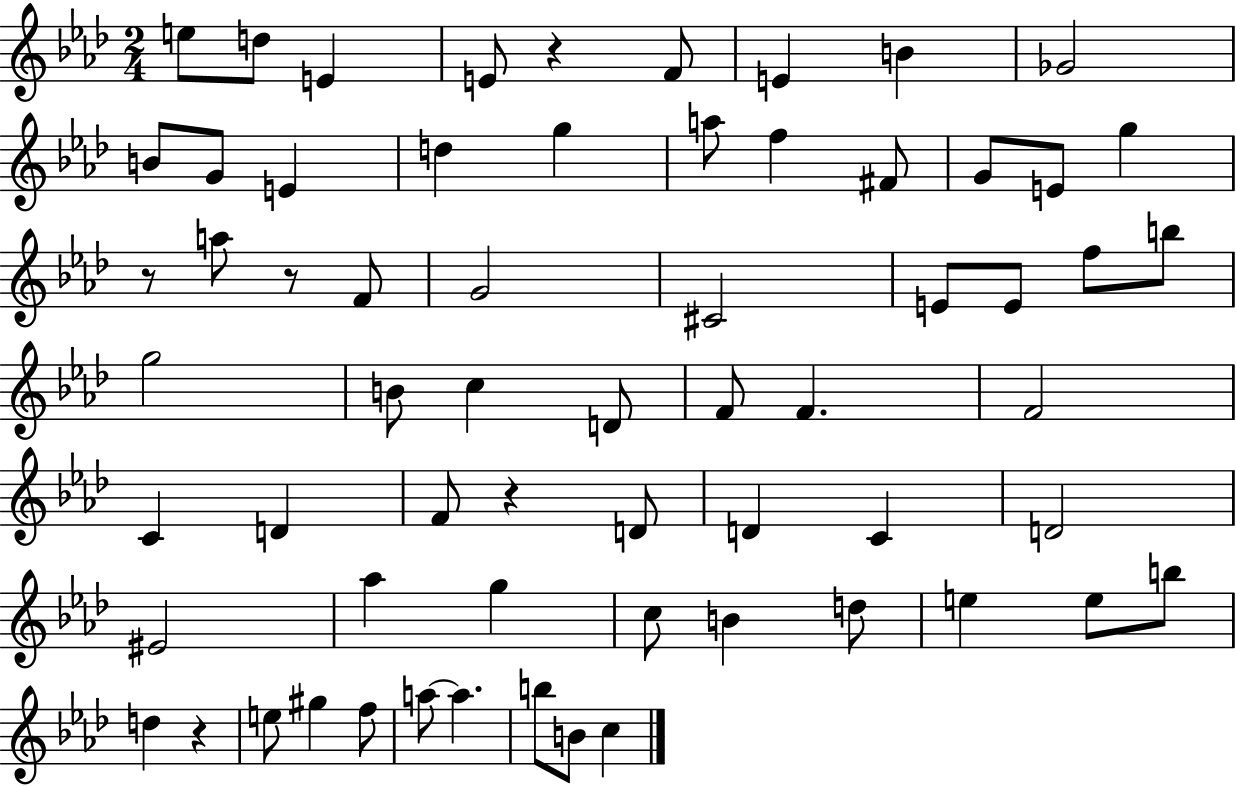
X:1
T:
M:2/4
L:1/8
K:Ab
=e =d =E2 | =E z2 F | =E2 =B2 | _G4 |
=B G =E2 | =d2 g2 | =a f2 ^F | G =E g2 |
z =a z F | G4 | ^C4 | =E =E f =b |
g4 | =B c2 =D | F F3 | F4 |
C2 =D2 | F z2 =D | =D2 C2 | =D4 |
^E4 | a2 g2 | c =B2 =d | =e2 =e =b |
=d2 z2 | =e ^g2 f | =a- =a3 | =b =B c2 |]